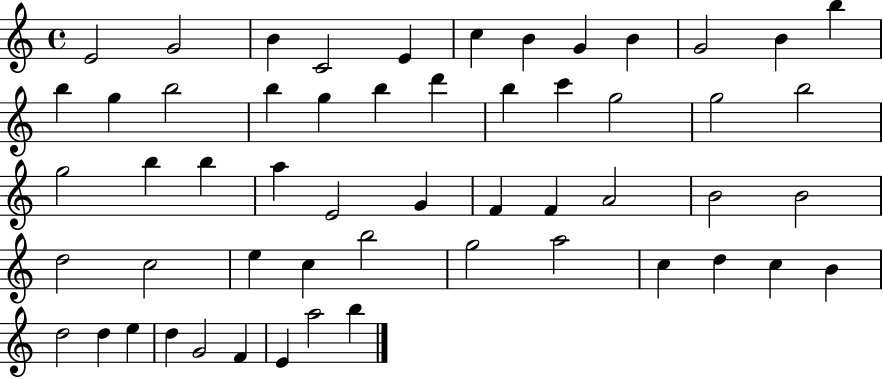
X:1
T:
M:C
L:1/8
K:C
E4 G4 | B2 C4 E2 | c2 B2 G2 B2 | G4 B2 b2 |
b2 g2 b4 | b2 g2 b2 d'2 | b2 c'2 g4 | g4 b4 |
g4 b2 b2 | a2 E4 G2 | F2 F2 A4 | B4 B4 |
d4 c4 | e2 c2 b4 | g4 a4 | c2 d2 c2 B2 |
d4 d2 e2 | d2 G4 F2 | E2 a4 b2 |]